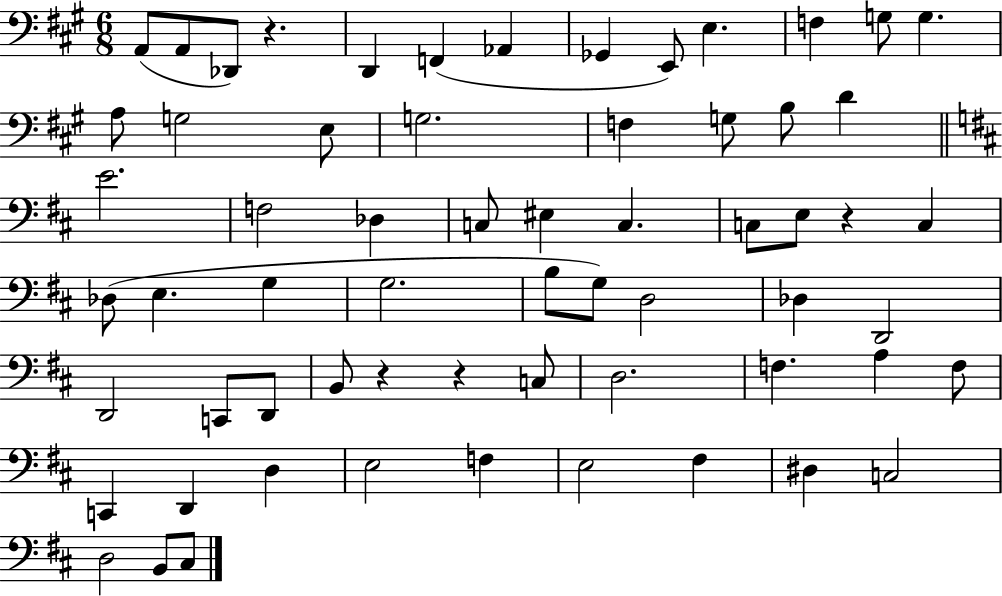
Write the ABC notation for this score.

X:1
T:
M:6/8
L:1/8
K:A clef=bass
(A,, A,, _D,,) z3 | D,,2 (=F,,2 _A,,2 | _G,,2 E,,) E,3 | =F,2 =G, =G,3 |
A, =G,4 E, | =G,6 | =F,2 =G, B, D2 ||
K:Bm clef=bass
E6 | =F,4 _D,2 | =C, ^E,2 =C,3 | =C, E, z2 =C,2 |
(_D, E,3 G,2 | G,6 | B, G,) D,4 | _D,2 =D,,4 |
D,,4 =C,, D,, | B,, z2 z2 =C, | D,6 | =F,3 A,2 =F, |
=C,,2 D,,2 D,2 | E,4 =F,2 | E,4 F,2 | ^D,2 =C,4 |
D,4 B,, C, |]